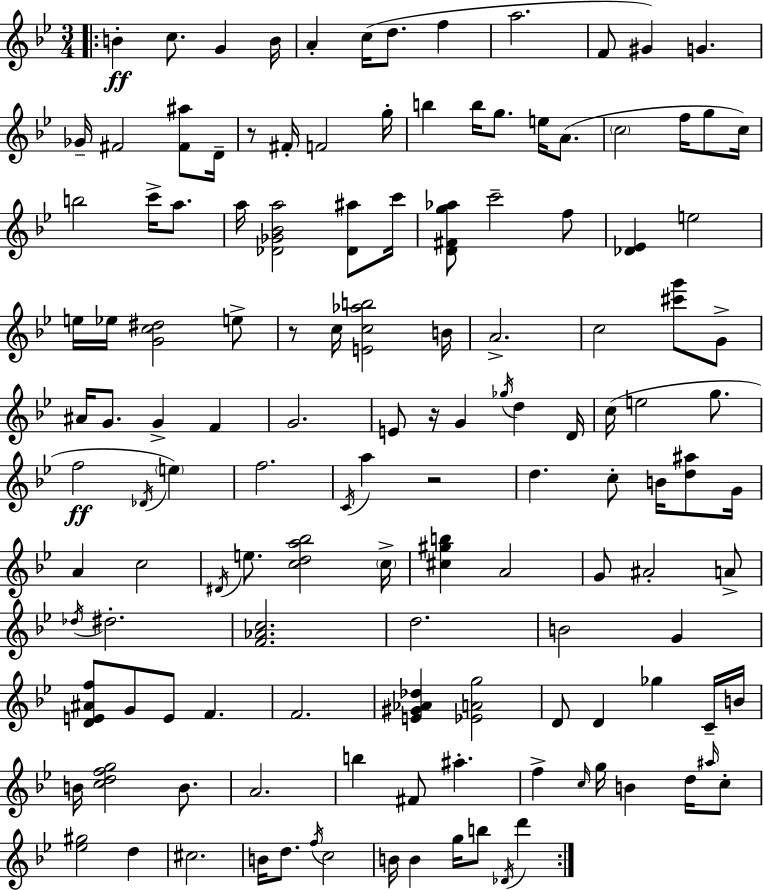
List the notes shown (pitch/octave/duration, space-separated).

B4/q C5/e. G4/q B4/s A4/q C5/s D5/e. F5/q A5/h. F4/e G#4/q G4/q. Gb4/s F#4/h [F#4,A#5]/e D4/s R/e F#4/s F4/h G5/s B5/q B5/s G5/e. E5/s A4/e. C5/h F5/s G5/e C5/s B5/h C6/s A5/e. A5/s [Db4,Gb4,Bb4,A5]/h [Db4,A#5]/e C6/s [D4,F#4,G5,Ab5]/e C6/h F5/e [Db4,Eb4]/q E5/h E5/s Eb5/s [G4,C5,D#5]/h E5/e R/e C5/s [E4,C5,Ab5,B5]/h B4/s A4/h. C5/h [C#6,G6]/e G4/e A#4/s G4/e. G4/q F4/q G4/h. E4/e R/s G4/q {Gb5/s} D5/q D4/s C5/s E5/h G5/e. F5/h {Db4/s} E5/q F5/h. {C4/s} A5/q R/h D5/q. C5/e B4/s [D5,A#5]/e G4/s A4/q C5/h {D#4/s} E5/e. [C5,D5,A5,Bb5]/h C5/s [C#5,G#5,B5]/q A4/h G4/e A#4/h A4/e {Db5/s} D#5/h. [F4,Ab4,C5]/h. D5/h. B4/h G4/q [D4,E4,A#4,F5]/e G4/e E4/e F4/q. F4/h. [E4,G#4,Ab4,Db5]/q [Eb4,A4,G5]/h D4/e D4/q Gb5/q C4/s B4/s B4/s [C5,D5,F5,G5]/h B4/e. A4/h. B5/q F#4/e A#5/q. F5/q {C5/s} G5/s B4/q D5/s {A#5/s} C5/e [Eb5,G#5]/h D5/q C#5/h. B4/s D5/e. {F5/s} C5/h B4/s B4/q G5/s B5/e {Db4/s} D6/q